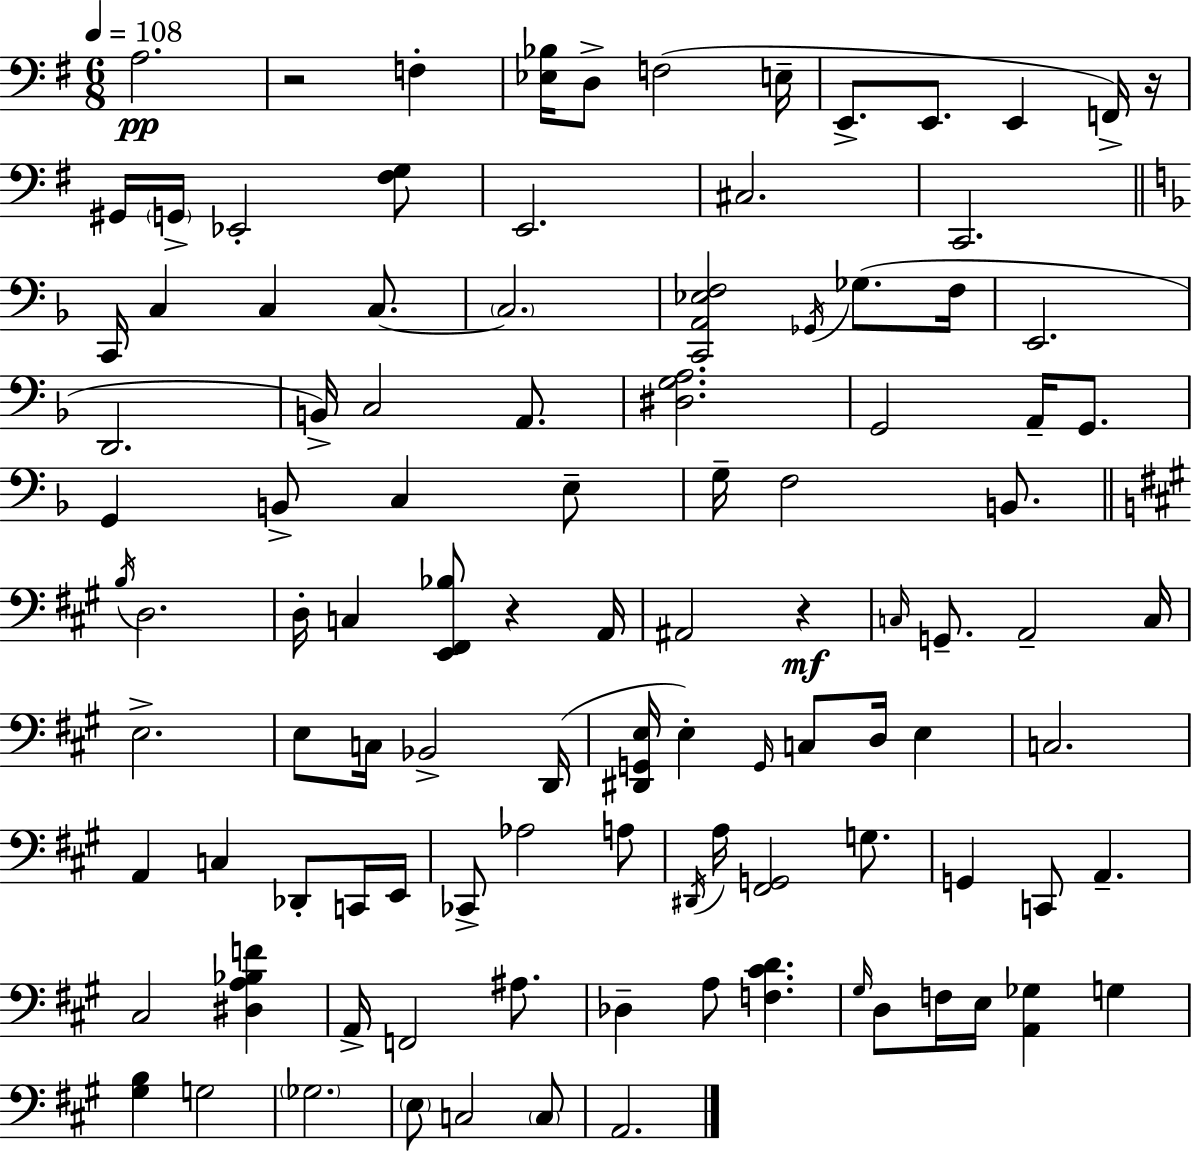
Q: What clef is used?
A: bass